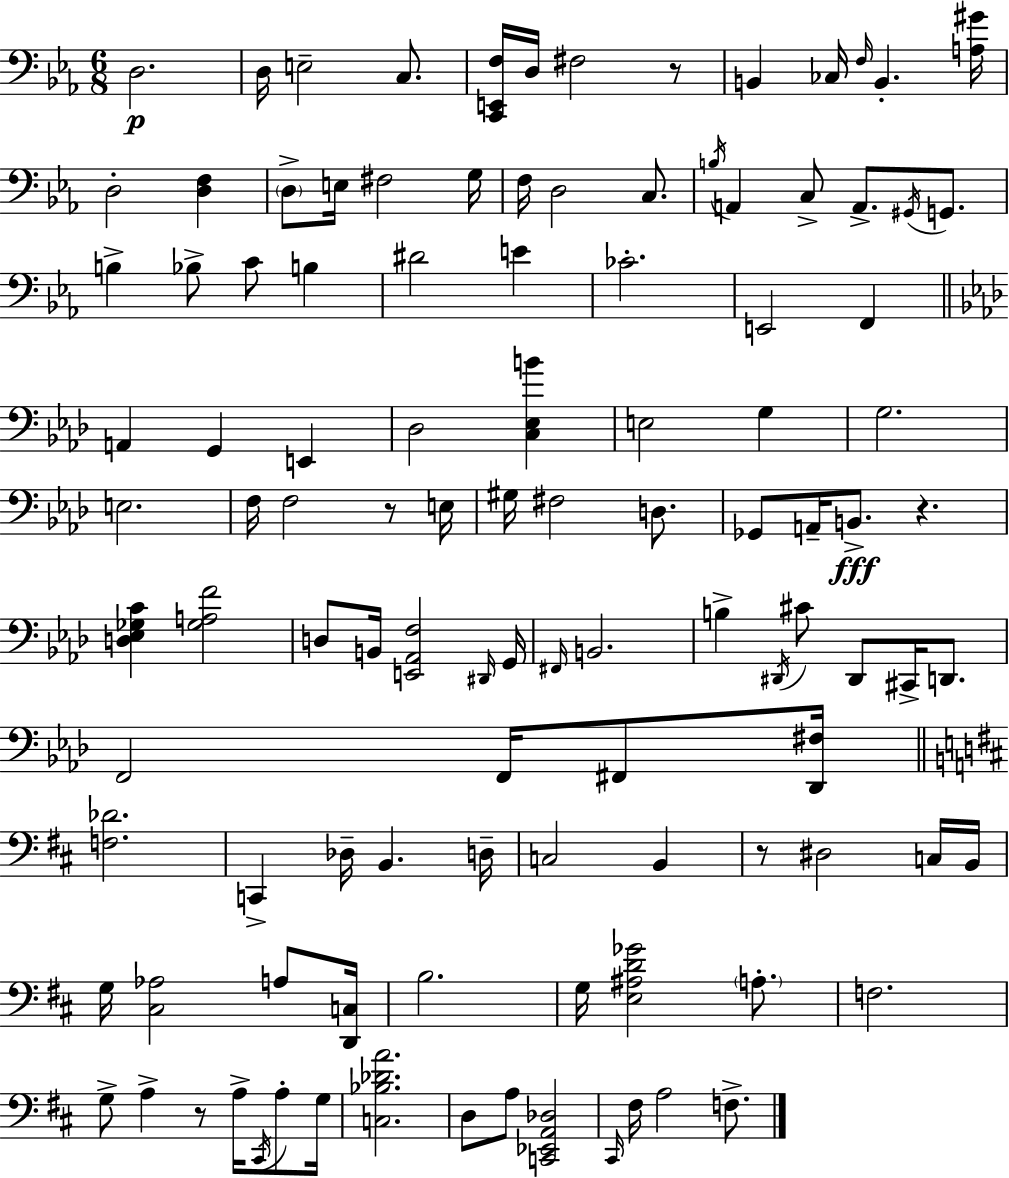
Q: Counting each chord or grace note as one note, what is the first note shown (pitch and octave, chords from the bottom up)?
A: D3